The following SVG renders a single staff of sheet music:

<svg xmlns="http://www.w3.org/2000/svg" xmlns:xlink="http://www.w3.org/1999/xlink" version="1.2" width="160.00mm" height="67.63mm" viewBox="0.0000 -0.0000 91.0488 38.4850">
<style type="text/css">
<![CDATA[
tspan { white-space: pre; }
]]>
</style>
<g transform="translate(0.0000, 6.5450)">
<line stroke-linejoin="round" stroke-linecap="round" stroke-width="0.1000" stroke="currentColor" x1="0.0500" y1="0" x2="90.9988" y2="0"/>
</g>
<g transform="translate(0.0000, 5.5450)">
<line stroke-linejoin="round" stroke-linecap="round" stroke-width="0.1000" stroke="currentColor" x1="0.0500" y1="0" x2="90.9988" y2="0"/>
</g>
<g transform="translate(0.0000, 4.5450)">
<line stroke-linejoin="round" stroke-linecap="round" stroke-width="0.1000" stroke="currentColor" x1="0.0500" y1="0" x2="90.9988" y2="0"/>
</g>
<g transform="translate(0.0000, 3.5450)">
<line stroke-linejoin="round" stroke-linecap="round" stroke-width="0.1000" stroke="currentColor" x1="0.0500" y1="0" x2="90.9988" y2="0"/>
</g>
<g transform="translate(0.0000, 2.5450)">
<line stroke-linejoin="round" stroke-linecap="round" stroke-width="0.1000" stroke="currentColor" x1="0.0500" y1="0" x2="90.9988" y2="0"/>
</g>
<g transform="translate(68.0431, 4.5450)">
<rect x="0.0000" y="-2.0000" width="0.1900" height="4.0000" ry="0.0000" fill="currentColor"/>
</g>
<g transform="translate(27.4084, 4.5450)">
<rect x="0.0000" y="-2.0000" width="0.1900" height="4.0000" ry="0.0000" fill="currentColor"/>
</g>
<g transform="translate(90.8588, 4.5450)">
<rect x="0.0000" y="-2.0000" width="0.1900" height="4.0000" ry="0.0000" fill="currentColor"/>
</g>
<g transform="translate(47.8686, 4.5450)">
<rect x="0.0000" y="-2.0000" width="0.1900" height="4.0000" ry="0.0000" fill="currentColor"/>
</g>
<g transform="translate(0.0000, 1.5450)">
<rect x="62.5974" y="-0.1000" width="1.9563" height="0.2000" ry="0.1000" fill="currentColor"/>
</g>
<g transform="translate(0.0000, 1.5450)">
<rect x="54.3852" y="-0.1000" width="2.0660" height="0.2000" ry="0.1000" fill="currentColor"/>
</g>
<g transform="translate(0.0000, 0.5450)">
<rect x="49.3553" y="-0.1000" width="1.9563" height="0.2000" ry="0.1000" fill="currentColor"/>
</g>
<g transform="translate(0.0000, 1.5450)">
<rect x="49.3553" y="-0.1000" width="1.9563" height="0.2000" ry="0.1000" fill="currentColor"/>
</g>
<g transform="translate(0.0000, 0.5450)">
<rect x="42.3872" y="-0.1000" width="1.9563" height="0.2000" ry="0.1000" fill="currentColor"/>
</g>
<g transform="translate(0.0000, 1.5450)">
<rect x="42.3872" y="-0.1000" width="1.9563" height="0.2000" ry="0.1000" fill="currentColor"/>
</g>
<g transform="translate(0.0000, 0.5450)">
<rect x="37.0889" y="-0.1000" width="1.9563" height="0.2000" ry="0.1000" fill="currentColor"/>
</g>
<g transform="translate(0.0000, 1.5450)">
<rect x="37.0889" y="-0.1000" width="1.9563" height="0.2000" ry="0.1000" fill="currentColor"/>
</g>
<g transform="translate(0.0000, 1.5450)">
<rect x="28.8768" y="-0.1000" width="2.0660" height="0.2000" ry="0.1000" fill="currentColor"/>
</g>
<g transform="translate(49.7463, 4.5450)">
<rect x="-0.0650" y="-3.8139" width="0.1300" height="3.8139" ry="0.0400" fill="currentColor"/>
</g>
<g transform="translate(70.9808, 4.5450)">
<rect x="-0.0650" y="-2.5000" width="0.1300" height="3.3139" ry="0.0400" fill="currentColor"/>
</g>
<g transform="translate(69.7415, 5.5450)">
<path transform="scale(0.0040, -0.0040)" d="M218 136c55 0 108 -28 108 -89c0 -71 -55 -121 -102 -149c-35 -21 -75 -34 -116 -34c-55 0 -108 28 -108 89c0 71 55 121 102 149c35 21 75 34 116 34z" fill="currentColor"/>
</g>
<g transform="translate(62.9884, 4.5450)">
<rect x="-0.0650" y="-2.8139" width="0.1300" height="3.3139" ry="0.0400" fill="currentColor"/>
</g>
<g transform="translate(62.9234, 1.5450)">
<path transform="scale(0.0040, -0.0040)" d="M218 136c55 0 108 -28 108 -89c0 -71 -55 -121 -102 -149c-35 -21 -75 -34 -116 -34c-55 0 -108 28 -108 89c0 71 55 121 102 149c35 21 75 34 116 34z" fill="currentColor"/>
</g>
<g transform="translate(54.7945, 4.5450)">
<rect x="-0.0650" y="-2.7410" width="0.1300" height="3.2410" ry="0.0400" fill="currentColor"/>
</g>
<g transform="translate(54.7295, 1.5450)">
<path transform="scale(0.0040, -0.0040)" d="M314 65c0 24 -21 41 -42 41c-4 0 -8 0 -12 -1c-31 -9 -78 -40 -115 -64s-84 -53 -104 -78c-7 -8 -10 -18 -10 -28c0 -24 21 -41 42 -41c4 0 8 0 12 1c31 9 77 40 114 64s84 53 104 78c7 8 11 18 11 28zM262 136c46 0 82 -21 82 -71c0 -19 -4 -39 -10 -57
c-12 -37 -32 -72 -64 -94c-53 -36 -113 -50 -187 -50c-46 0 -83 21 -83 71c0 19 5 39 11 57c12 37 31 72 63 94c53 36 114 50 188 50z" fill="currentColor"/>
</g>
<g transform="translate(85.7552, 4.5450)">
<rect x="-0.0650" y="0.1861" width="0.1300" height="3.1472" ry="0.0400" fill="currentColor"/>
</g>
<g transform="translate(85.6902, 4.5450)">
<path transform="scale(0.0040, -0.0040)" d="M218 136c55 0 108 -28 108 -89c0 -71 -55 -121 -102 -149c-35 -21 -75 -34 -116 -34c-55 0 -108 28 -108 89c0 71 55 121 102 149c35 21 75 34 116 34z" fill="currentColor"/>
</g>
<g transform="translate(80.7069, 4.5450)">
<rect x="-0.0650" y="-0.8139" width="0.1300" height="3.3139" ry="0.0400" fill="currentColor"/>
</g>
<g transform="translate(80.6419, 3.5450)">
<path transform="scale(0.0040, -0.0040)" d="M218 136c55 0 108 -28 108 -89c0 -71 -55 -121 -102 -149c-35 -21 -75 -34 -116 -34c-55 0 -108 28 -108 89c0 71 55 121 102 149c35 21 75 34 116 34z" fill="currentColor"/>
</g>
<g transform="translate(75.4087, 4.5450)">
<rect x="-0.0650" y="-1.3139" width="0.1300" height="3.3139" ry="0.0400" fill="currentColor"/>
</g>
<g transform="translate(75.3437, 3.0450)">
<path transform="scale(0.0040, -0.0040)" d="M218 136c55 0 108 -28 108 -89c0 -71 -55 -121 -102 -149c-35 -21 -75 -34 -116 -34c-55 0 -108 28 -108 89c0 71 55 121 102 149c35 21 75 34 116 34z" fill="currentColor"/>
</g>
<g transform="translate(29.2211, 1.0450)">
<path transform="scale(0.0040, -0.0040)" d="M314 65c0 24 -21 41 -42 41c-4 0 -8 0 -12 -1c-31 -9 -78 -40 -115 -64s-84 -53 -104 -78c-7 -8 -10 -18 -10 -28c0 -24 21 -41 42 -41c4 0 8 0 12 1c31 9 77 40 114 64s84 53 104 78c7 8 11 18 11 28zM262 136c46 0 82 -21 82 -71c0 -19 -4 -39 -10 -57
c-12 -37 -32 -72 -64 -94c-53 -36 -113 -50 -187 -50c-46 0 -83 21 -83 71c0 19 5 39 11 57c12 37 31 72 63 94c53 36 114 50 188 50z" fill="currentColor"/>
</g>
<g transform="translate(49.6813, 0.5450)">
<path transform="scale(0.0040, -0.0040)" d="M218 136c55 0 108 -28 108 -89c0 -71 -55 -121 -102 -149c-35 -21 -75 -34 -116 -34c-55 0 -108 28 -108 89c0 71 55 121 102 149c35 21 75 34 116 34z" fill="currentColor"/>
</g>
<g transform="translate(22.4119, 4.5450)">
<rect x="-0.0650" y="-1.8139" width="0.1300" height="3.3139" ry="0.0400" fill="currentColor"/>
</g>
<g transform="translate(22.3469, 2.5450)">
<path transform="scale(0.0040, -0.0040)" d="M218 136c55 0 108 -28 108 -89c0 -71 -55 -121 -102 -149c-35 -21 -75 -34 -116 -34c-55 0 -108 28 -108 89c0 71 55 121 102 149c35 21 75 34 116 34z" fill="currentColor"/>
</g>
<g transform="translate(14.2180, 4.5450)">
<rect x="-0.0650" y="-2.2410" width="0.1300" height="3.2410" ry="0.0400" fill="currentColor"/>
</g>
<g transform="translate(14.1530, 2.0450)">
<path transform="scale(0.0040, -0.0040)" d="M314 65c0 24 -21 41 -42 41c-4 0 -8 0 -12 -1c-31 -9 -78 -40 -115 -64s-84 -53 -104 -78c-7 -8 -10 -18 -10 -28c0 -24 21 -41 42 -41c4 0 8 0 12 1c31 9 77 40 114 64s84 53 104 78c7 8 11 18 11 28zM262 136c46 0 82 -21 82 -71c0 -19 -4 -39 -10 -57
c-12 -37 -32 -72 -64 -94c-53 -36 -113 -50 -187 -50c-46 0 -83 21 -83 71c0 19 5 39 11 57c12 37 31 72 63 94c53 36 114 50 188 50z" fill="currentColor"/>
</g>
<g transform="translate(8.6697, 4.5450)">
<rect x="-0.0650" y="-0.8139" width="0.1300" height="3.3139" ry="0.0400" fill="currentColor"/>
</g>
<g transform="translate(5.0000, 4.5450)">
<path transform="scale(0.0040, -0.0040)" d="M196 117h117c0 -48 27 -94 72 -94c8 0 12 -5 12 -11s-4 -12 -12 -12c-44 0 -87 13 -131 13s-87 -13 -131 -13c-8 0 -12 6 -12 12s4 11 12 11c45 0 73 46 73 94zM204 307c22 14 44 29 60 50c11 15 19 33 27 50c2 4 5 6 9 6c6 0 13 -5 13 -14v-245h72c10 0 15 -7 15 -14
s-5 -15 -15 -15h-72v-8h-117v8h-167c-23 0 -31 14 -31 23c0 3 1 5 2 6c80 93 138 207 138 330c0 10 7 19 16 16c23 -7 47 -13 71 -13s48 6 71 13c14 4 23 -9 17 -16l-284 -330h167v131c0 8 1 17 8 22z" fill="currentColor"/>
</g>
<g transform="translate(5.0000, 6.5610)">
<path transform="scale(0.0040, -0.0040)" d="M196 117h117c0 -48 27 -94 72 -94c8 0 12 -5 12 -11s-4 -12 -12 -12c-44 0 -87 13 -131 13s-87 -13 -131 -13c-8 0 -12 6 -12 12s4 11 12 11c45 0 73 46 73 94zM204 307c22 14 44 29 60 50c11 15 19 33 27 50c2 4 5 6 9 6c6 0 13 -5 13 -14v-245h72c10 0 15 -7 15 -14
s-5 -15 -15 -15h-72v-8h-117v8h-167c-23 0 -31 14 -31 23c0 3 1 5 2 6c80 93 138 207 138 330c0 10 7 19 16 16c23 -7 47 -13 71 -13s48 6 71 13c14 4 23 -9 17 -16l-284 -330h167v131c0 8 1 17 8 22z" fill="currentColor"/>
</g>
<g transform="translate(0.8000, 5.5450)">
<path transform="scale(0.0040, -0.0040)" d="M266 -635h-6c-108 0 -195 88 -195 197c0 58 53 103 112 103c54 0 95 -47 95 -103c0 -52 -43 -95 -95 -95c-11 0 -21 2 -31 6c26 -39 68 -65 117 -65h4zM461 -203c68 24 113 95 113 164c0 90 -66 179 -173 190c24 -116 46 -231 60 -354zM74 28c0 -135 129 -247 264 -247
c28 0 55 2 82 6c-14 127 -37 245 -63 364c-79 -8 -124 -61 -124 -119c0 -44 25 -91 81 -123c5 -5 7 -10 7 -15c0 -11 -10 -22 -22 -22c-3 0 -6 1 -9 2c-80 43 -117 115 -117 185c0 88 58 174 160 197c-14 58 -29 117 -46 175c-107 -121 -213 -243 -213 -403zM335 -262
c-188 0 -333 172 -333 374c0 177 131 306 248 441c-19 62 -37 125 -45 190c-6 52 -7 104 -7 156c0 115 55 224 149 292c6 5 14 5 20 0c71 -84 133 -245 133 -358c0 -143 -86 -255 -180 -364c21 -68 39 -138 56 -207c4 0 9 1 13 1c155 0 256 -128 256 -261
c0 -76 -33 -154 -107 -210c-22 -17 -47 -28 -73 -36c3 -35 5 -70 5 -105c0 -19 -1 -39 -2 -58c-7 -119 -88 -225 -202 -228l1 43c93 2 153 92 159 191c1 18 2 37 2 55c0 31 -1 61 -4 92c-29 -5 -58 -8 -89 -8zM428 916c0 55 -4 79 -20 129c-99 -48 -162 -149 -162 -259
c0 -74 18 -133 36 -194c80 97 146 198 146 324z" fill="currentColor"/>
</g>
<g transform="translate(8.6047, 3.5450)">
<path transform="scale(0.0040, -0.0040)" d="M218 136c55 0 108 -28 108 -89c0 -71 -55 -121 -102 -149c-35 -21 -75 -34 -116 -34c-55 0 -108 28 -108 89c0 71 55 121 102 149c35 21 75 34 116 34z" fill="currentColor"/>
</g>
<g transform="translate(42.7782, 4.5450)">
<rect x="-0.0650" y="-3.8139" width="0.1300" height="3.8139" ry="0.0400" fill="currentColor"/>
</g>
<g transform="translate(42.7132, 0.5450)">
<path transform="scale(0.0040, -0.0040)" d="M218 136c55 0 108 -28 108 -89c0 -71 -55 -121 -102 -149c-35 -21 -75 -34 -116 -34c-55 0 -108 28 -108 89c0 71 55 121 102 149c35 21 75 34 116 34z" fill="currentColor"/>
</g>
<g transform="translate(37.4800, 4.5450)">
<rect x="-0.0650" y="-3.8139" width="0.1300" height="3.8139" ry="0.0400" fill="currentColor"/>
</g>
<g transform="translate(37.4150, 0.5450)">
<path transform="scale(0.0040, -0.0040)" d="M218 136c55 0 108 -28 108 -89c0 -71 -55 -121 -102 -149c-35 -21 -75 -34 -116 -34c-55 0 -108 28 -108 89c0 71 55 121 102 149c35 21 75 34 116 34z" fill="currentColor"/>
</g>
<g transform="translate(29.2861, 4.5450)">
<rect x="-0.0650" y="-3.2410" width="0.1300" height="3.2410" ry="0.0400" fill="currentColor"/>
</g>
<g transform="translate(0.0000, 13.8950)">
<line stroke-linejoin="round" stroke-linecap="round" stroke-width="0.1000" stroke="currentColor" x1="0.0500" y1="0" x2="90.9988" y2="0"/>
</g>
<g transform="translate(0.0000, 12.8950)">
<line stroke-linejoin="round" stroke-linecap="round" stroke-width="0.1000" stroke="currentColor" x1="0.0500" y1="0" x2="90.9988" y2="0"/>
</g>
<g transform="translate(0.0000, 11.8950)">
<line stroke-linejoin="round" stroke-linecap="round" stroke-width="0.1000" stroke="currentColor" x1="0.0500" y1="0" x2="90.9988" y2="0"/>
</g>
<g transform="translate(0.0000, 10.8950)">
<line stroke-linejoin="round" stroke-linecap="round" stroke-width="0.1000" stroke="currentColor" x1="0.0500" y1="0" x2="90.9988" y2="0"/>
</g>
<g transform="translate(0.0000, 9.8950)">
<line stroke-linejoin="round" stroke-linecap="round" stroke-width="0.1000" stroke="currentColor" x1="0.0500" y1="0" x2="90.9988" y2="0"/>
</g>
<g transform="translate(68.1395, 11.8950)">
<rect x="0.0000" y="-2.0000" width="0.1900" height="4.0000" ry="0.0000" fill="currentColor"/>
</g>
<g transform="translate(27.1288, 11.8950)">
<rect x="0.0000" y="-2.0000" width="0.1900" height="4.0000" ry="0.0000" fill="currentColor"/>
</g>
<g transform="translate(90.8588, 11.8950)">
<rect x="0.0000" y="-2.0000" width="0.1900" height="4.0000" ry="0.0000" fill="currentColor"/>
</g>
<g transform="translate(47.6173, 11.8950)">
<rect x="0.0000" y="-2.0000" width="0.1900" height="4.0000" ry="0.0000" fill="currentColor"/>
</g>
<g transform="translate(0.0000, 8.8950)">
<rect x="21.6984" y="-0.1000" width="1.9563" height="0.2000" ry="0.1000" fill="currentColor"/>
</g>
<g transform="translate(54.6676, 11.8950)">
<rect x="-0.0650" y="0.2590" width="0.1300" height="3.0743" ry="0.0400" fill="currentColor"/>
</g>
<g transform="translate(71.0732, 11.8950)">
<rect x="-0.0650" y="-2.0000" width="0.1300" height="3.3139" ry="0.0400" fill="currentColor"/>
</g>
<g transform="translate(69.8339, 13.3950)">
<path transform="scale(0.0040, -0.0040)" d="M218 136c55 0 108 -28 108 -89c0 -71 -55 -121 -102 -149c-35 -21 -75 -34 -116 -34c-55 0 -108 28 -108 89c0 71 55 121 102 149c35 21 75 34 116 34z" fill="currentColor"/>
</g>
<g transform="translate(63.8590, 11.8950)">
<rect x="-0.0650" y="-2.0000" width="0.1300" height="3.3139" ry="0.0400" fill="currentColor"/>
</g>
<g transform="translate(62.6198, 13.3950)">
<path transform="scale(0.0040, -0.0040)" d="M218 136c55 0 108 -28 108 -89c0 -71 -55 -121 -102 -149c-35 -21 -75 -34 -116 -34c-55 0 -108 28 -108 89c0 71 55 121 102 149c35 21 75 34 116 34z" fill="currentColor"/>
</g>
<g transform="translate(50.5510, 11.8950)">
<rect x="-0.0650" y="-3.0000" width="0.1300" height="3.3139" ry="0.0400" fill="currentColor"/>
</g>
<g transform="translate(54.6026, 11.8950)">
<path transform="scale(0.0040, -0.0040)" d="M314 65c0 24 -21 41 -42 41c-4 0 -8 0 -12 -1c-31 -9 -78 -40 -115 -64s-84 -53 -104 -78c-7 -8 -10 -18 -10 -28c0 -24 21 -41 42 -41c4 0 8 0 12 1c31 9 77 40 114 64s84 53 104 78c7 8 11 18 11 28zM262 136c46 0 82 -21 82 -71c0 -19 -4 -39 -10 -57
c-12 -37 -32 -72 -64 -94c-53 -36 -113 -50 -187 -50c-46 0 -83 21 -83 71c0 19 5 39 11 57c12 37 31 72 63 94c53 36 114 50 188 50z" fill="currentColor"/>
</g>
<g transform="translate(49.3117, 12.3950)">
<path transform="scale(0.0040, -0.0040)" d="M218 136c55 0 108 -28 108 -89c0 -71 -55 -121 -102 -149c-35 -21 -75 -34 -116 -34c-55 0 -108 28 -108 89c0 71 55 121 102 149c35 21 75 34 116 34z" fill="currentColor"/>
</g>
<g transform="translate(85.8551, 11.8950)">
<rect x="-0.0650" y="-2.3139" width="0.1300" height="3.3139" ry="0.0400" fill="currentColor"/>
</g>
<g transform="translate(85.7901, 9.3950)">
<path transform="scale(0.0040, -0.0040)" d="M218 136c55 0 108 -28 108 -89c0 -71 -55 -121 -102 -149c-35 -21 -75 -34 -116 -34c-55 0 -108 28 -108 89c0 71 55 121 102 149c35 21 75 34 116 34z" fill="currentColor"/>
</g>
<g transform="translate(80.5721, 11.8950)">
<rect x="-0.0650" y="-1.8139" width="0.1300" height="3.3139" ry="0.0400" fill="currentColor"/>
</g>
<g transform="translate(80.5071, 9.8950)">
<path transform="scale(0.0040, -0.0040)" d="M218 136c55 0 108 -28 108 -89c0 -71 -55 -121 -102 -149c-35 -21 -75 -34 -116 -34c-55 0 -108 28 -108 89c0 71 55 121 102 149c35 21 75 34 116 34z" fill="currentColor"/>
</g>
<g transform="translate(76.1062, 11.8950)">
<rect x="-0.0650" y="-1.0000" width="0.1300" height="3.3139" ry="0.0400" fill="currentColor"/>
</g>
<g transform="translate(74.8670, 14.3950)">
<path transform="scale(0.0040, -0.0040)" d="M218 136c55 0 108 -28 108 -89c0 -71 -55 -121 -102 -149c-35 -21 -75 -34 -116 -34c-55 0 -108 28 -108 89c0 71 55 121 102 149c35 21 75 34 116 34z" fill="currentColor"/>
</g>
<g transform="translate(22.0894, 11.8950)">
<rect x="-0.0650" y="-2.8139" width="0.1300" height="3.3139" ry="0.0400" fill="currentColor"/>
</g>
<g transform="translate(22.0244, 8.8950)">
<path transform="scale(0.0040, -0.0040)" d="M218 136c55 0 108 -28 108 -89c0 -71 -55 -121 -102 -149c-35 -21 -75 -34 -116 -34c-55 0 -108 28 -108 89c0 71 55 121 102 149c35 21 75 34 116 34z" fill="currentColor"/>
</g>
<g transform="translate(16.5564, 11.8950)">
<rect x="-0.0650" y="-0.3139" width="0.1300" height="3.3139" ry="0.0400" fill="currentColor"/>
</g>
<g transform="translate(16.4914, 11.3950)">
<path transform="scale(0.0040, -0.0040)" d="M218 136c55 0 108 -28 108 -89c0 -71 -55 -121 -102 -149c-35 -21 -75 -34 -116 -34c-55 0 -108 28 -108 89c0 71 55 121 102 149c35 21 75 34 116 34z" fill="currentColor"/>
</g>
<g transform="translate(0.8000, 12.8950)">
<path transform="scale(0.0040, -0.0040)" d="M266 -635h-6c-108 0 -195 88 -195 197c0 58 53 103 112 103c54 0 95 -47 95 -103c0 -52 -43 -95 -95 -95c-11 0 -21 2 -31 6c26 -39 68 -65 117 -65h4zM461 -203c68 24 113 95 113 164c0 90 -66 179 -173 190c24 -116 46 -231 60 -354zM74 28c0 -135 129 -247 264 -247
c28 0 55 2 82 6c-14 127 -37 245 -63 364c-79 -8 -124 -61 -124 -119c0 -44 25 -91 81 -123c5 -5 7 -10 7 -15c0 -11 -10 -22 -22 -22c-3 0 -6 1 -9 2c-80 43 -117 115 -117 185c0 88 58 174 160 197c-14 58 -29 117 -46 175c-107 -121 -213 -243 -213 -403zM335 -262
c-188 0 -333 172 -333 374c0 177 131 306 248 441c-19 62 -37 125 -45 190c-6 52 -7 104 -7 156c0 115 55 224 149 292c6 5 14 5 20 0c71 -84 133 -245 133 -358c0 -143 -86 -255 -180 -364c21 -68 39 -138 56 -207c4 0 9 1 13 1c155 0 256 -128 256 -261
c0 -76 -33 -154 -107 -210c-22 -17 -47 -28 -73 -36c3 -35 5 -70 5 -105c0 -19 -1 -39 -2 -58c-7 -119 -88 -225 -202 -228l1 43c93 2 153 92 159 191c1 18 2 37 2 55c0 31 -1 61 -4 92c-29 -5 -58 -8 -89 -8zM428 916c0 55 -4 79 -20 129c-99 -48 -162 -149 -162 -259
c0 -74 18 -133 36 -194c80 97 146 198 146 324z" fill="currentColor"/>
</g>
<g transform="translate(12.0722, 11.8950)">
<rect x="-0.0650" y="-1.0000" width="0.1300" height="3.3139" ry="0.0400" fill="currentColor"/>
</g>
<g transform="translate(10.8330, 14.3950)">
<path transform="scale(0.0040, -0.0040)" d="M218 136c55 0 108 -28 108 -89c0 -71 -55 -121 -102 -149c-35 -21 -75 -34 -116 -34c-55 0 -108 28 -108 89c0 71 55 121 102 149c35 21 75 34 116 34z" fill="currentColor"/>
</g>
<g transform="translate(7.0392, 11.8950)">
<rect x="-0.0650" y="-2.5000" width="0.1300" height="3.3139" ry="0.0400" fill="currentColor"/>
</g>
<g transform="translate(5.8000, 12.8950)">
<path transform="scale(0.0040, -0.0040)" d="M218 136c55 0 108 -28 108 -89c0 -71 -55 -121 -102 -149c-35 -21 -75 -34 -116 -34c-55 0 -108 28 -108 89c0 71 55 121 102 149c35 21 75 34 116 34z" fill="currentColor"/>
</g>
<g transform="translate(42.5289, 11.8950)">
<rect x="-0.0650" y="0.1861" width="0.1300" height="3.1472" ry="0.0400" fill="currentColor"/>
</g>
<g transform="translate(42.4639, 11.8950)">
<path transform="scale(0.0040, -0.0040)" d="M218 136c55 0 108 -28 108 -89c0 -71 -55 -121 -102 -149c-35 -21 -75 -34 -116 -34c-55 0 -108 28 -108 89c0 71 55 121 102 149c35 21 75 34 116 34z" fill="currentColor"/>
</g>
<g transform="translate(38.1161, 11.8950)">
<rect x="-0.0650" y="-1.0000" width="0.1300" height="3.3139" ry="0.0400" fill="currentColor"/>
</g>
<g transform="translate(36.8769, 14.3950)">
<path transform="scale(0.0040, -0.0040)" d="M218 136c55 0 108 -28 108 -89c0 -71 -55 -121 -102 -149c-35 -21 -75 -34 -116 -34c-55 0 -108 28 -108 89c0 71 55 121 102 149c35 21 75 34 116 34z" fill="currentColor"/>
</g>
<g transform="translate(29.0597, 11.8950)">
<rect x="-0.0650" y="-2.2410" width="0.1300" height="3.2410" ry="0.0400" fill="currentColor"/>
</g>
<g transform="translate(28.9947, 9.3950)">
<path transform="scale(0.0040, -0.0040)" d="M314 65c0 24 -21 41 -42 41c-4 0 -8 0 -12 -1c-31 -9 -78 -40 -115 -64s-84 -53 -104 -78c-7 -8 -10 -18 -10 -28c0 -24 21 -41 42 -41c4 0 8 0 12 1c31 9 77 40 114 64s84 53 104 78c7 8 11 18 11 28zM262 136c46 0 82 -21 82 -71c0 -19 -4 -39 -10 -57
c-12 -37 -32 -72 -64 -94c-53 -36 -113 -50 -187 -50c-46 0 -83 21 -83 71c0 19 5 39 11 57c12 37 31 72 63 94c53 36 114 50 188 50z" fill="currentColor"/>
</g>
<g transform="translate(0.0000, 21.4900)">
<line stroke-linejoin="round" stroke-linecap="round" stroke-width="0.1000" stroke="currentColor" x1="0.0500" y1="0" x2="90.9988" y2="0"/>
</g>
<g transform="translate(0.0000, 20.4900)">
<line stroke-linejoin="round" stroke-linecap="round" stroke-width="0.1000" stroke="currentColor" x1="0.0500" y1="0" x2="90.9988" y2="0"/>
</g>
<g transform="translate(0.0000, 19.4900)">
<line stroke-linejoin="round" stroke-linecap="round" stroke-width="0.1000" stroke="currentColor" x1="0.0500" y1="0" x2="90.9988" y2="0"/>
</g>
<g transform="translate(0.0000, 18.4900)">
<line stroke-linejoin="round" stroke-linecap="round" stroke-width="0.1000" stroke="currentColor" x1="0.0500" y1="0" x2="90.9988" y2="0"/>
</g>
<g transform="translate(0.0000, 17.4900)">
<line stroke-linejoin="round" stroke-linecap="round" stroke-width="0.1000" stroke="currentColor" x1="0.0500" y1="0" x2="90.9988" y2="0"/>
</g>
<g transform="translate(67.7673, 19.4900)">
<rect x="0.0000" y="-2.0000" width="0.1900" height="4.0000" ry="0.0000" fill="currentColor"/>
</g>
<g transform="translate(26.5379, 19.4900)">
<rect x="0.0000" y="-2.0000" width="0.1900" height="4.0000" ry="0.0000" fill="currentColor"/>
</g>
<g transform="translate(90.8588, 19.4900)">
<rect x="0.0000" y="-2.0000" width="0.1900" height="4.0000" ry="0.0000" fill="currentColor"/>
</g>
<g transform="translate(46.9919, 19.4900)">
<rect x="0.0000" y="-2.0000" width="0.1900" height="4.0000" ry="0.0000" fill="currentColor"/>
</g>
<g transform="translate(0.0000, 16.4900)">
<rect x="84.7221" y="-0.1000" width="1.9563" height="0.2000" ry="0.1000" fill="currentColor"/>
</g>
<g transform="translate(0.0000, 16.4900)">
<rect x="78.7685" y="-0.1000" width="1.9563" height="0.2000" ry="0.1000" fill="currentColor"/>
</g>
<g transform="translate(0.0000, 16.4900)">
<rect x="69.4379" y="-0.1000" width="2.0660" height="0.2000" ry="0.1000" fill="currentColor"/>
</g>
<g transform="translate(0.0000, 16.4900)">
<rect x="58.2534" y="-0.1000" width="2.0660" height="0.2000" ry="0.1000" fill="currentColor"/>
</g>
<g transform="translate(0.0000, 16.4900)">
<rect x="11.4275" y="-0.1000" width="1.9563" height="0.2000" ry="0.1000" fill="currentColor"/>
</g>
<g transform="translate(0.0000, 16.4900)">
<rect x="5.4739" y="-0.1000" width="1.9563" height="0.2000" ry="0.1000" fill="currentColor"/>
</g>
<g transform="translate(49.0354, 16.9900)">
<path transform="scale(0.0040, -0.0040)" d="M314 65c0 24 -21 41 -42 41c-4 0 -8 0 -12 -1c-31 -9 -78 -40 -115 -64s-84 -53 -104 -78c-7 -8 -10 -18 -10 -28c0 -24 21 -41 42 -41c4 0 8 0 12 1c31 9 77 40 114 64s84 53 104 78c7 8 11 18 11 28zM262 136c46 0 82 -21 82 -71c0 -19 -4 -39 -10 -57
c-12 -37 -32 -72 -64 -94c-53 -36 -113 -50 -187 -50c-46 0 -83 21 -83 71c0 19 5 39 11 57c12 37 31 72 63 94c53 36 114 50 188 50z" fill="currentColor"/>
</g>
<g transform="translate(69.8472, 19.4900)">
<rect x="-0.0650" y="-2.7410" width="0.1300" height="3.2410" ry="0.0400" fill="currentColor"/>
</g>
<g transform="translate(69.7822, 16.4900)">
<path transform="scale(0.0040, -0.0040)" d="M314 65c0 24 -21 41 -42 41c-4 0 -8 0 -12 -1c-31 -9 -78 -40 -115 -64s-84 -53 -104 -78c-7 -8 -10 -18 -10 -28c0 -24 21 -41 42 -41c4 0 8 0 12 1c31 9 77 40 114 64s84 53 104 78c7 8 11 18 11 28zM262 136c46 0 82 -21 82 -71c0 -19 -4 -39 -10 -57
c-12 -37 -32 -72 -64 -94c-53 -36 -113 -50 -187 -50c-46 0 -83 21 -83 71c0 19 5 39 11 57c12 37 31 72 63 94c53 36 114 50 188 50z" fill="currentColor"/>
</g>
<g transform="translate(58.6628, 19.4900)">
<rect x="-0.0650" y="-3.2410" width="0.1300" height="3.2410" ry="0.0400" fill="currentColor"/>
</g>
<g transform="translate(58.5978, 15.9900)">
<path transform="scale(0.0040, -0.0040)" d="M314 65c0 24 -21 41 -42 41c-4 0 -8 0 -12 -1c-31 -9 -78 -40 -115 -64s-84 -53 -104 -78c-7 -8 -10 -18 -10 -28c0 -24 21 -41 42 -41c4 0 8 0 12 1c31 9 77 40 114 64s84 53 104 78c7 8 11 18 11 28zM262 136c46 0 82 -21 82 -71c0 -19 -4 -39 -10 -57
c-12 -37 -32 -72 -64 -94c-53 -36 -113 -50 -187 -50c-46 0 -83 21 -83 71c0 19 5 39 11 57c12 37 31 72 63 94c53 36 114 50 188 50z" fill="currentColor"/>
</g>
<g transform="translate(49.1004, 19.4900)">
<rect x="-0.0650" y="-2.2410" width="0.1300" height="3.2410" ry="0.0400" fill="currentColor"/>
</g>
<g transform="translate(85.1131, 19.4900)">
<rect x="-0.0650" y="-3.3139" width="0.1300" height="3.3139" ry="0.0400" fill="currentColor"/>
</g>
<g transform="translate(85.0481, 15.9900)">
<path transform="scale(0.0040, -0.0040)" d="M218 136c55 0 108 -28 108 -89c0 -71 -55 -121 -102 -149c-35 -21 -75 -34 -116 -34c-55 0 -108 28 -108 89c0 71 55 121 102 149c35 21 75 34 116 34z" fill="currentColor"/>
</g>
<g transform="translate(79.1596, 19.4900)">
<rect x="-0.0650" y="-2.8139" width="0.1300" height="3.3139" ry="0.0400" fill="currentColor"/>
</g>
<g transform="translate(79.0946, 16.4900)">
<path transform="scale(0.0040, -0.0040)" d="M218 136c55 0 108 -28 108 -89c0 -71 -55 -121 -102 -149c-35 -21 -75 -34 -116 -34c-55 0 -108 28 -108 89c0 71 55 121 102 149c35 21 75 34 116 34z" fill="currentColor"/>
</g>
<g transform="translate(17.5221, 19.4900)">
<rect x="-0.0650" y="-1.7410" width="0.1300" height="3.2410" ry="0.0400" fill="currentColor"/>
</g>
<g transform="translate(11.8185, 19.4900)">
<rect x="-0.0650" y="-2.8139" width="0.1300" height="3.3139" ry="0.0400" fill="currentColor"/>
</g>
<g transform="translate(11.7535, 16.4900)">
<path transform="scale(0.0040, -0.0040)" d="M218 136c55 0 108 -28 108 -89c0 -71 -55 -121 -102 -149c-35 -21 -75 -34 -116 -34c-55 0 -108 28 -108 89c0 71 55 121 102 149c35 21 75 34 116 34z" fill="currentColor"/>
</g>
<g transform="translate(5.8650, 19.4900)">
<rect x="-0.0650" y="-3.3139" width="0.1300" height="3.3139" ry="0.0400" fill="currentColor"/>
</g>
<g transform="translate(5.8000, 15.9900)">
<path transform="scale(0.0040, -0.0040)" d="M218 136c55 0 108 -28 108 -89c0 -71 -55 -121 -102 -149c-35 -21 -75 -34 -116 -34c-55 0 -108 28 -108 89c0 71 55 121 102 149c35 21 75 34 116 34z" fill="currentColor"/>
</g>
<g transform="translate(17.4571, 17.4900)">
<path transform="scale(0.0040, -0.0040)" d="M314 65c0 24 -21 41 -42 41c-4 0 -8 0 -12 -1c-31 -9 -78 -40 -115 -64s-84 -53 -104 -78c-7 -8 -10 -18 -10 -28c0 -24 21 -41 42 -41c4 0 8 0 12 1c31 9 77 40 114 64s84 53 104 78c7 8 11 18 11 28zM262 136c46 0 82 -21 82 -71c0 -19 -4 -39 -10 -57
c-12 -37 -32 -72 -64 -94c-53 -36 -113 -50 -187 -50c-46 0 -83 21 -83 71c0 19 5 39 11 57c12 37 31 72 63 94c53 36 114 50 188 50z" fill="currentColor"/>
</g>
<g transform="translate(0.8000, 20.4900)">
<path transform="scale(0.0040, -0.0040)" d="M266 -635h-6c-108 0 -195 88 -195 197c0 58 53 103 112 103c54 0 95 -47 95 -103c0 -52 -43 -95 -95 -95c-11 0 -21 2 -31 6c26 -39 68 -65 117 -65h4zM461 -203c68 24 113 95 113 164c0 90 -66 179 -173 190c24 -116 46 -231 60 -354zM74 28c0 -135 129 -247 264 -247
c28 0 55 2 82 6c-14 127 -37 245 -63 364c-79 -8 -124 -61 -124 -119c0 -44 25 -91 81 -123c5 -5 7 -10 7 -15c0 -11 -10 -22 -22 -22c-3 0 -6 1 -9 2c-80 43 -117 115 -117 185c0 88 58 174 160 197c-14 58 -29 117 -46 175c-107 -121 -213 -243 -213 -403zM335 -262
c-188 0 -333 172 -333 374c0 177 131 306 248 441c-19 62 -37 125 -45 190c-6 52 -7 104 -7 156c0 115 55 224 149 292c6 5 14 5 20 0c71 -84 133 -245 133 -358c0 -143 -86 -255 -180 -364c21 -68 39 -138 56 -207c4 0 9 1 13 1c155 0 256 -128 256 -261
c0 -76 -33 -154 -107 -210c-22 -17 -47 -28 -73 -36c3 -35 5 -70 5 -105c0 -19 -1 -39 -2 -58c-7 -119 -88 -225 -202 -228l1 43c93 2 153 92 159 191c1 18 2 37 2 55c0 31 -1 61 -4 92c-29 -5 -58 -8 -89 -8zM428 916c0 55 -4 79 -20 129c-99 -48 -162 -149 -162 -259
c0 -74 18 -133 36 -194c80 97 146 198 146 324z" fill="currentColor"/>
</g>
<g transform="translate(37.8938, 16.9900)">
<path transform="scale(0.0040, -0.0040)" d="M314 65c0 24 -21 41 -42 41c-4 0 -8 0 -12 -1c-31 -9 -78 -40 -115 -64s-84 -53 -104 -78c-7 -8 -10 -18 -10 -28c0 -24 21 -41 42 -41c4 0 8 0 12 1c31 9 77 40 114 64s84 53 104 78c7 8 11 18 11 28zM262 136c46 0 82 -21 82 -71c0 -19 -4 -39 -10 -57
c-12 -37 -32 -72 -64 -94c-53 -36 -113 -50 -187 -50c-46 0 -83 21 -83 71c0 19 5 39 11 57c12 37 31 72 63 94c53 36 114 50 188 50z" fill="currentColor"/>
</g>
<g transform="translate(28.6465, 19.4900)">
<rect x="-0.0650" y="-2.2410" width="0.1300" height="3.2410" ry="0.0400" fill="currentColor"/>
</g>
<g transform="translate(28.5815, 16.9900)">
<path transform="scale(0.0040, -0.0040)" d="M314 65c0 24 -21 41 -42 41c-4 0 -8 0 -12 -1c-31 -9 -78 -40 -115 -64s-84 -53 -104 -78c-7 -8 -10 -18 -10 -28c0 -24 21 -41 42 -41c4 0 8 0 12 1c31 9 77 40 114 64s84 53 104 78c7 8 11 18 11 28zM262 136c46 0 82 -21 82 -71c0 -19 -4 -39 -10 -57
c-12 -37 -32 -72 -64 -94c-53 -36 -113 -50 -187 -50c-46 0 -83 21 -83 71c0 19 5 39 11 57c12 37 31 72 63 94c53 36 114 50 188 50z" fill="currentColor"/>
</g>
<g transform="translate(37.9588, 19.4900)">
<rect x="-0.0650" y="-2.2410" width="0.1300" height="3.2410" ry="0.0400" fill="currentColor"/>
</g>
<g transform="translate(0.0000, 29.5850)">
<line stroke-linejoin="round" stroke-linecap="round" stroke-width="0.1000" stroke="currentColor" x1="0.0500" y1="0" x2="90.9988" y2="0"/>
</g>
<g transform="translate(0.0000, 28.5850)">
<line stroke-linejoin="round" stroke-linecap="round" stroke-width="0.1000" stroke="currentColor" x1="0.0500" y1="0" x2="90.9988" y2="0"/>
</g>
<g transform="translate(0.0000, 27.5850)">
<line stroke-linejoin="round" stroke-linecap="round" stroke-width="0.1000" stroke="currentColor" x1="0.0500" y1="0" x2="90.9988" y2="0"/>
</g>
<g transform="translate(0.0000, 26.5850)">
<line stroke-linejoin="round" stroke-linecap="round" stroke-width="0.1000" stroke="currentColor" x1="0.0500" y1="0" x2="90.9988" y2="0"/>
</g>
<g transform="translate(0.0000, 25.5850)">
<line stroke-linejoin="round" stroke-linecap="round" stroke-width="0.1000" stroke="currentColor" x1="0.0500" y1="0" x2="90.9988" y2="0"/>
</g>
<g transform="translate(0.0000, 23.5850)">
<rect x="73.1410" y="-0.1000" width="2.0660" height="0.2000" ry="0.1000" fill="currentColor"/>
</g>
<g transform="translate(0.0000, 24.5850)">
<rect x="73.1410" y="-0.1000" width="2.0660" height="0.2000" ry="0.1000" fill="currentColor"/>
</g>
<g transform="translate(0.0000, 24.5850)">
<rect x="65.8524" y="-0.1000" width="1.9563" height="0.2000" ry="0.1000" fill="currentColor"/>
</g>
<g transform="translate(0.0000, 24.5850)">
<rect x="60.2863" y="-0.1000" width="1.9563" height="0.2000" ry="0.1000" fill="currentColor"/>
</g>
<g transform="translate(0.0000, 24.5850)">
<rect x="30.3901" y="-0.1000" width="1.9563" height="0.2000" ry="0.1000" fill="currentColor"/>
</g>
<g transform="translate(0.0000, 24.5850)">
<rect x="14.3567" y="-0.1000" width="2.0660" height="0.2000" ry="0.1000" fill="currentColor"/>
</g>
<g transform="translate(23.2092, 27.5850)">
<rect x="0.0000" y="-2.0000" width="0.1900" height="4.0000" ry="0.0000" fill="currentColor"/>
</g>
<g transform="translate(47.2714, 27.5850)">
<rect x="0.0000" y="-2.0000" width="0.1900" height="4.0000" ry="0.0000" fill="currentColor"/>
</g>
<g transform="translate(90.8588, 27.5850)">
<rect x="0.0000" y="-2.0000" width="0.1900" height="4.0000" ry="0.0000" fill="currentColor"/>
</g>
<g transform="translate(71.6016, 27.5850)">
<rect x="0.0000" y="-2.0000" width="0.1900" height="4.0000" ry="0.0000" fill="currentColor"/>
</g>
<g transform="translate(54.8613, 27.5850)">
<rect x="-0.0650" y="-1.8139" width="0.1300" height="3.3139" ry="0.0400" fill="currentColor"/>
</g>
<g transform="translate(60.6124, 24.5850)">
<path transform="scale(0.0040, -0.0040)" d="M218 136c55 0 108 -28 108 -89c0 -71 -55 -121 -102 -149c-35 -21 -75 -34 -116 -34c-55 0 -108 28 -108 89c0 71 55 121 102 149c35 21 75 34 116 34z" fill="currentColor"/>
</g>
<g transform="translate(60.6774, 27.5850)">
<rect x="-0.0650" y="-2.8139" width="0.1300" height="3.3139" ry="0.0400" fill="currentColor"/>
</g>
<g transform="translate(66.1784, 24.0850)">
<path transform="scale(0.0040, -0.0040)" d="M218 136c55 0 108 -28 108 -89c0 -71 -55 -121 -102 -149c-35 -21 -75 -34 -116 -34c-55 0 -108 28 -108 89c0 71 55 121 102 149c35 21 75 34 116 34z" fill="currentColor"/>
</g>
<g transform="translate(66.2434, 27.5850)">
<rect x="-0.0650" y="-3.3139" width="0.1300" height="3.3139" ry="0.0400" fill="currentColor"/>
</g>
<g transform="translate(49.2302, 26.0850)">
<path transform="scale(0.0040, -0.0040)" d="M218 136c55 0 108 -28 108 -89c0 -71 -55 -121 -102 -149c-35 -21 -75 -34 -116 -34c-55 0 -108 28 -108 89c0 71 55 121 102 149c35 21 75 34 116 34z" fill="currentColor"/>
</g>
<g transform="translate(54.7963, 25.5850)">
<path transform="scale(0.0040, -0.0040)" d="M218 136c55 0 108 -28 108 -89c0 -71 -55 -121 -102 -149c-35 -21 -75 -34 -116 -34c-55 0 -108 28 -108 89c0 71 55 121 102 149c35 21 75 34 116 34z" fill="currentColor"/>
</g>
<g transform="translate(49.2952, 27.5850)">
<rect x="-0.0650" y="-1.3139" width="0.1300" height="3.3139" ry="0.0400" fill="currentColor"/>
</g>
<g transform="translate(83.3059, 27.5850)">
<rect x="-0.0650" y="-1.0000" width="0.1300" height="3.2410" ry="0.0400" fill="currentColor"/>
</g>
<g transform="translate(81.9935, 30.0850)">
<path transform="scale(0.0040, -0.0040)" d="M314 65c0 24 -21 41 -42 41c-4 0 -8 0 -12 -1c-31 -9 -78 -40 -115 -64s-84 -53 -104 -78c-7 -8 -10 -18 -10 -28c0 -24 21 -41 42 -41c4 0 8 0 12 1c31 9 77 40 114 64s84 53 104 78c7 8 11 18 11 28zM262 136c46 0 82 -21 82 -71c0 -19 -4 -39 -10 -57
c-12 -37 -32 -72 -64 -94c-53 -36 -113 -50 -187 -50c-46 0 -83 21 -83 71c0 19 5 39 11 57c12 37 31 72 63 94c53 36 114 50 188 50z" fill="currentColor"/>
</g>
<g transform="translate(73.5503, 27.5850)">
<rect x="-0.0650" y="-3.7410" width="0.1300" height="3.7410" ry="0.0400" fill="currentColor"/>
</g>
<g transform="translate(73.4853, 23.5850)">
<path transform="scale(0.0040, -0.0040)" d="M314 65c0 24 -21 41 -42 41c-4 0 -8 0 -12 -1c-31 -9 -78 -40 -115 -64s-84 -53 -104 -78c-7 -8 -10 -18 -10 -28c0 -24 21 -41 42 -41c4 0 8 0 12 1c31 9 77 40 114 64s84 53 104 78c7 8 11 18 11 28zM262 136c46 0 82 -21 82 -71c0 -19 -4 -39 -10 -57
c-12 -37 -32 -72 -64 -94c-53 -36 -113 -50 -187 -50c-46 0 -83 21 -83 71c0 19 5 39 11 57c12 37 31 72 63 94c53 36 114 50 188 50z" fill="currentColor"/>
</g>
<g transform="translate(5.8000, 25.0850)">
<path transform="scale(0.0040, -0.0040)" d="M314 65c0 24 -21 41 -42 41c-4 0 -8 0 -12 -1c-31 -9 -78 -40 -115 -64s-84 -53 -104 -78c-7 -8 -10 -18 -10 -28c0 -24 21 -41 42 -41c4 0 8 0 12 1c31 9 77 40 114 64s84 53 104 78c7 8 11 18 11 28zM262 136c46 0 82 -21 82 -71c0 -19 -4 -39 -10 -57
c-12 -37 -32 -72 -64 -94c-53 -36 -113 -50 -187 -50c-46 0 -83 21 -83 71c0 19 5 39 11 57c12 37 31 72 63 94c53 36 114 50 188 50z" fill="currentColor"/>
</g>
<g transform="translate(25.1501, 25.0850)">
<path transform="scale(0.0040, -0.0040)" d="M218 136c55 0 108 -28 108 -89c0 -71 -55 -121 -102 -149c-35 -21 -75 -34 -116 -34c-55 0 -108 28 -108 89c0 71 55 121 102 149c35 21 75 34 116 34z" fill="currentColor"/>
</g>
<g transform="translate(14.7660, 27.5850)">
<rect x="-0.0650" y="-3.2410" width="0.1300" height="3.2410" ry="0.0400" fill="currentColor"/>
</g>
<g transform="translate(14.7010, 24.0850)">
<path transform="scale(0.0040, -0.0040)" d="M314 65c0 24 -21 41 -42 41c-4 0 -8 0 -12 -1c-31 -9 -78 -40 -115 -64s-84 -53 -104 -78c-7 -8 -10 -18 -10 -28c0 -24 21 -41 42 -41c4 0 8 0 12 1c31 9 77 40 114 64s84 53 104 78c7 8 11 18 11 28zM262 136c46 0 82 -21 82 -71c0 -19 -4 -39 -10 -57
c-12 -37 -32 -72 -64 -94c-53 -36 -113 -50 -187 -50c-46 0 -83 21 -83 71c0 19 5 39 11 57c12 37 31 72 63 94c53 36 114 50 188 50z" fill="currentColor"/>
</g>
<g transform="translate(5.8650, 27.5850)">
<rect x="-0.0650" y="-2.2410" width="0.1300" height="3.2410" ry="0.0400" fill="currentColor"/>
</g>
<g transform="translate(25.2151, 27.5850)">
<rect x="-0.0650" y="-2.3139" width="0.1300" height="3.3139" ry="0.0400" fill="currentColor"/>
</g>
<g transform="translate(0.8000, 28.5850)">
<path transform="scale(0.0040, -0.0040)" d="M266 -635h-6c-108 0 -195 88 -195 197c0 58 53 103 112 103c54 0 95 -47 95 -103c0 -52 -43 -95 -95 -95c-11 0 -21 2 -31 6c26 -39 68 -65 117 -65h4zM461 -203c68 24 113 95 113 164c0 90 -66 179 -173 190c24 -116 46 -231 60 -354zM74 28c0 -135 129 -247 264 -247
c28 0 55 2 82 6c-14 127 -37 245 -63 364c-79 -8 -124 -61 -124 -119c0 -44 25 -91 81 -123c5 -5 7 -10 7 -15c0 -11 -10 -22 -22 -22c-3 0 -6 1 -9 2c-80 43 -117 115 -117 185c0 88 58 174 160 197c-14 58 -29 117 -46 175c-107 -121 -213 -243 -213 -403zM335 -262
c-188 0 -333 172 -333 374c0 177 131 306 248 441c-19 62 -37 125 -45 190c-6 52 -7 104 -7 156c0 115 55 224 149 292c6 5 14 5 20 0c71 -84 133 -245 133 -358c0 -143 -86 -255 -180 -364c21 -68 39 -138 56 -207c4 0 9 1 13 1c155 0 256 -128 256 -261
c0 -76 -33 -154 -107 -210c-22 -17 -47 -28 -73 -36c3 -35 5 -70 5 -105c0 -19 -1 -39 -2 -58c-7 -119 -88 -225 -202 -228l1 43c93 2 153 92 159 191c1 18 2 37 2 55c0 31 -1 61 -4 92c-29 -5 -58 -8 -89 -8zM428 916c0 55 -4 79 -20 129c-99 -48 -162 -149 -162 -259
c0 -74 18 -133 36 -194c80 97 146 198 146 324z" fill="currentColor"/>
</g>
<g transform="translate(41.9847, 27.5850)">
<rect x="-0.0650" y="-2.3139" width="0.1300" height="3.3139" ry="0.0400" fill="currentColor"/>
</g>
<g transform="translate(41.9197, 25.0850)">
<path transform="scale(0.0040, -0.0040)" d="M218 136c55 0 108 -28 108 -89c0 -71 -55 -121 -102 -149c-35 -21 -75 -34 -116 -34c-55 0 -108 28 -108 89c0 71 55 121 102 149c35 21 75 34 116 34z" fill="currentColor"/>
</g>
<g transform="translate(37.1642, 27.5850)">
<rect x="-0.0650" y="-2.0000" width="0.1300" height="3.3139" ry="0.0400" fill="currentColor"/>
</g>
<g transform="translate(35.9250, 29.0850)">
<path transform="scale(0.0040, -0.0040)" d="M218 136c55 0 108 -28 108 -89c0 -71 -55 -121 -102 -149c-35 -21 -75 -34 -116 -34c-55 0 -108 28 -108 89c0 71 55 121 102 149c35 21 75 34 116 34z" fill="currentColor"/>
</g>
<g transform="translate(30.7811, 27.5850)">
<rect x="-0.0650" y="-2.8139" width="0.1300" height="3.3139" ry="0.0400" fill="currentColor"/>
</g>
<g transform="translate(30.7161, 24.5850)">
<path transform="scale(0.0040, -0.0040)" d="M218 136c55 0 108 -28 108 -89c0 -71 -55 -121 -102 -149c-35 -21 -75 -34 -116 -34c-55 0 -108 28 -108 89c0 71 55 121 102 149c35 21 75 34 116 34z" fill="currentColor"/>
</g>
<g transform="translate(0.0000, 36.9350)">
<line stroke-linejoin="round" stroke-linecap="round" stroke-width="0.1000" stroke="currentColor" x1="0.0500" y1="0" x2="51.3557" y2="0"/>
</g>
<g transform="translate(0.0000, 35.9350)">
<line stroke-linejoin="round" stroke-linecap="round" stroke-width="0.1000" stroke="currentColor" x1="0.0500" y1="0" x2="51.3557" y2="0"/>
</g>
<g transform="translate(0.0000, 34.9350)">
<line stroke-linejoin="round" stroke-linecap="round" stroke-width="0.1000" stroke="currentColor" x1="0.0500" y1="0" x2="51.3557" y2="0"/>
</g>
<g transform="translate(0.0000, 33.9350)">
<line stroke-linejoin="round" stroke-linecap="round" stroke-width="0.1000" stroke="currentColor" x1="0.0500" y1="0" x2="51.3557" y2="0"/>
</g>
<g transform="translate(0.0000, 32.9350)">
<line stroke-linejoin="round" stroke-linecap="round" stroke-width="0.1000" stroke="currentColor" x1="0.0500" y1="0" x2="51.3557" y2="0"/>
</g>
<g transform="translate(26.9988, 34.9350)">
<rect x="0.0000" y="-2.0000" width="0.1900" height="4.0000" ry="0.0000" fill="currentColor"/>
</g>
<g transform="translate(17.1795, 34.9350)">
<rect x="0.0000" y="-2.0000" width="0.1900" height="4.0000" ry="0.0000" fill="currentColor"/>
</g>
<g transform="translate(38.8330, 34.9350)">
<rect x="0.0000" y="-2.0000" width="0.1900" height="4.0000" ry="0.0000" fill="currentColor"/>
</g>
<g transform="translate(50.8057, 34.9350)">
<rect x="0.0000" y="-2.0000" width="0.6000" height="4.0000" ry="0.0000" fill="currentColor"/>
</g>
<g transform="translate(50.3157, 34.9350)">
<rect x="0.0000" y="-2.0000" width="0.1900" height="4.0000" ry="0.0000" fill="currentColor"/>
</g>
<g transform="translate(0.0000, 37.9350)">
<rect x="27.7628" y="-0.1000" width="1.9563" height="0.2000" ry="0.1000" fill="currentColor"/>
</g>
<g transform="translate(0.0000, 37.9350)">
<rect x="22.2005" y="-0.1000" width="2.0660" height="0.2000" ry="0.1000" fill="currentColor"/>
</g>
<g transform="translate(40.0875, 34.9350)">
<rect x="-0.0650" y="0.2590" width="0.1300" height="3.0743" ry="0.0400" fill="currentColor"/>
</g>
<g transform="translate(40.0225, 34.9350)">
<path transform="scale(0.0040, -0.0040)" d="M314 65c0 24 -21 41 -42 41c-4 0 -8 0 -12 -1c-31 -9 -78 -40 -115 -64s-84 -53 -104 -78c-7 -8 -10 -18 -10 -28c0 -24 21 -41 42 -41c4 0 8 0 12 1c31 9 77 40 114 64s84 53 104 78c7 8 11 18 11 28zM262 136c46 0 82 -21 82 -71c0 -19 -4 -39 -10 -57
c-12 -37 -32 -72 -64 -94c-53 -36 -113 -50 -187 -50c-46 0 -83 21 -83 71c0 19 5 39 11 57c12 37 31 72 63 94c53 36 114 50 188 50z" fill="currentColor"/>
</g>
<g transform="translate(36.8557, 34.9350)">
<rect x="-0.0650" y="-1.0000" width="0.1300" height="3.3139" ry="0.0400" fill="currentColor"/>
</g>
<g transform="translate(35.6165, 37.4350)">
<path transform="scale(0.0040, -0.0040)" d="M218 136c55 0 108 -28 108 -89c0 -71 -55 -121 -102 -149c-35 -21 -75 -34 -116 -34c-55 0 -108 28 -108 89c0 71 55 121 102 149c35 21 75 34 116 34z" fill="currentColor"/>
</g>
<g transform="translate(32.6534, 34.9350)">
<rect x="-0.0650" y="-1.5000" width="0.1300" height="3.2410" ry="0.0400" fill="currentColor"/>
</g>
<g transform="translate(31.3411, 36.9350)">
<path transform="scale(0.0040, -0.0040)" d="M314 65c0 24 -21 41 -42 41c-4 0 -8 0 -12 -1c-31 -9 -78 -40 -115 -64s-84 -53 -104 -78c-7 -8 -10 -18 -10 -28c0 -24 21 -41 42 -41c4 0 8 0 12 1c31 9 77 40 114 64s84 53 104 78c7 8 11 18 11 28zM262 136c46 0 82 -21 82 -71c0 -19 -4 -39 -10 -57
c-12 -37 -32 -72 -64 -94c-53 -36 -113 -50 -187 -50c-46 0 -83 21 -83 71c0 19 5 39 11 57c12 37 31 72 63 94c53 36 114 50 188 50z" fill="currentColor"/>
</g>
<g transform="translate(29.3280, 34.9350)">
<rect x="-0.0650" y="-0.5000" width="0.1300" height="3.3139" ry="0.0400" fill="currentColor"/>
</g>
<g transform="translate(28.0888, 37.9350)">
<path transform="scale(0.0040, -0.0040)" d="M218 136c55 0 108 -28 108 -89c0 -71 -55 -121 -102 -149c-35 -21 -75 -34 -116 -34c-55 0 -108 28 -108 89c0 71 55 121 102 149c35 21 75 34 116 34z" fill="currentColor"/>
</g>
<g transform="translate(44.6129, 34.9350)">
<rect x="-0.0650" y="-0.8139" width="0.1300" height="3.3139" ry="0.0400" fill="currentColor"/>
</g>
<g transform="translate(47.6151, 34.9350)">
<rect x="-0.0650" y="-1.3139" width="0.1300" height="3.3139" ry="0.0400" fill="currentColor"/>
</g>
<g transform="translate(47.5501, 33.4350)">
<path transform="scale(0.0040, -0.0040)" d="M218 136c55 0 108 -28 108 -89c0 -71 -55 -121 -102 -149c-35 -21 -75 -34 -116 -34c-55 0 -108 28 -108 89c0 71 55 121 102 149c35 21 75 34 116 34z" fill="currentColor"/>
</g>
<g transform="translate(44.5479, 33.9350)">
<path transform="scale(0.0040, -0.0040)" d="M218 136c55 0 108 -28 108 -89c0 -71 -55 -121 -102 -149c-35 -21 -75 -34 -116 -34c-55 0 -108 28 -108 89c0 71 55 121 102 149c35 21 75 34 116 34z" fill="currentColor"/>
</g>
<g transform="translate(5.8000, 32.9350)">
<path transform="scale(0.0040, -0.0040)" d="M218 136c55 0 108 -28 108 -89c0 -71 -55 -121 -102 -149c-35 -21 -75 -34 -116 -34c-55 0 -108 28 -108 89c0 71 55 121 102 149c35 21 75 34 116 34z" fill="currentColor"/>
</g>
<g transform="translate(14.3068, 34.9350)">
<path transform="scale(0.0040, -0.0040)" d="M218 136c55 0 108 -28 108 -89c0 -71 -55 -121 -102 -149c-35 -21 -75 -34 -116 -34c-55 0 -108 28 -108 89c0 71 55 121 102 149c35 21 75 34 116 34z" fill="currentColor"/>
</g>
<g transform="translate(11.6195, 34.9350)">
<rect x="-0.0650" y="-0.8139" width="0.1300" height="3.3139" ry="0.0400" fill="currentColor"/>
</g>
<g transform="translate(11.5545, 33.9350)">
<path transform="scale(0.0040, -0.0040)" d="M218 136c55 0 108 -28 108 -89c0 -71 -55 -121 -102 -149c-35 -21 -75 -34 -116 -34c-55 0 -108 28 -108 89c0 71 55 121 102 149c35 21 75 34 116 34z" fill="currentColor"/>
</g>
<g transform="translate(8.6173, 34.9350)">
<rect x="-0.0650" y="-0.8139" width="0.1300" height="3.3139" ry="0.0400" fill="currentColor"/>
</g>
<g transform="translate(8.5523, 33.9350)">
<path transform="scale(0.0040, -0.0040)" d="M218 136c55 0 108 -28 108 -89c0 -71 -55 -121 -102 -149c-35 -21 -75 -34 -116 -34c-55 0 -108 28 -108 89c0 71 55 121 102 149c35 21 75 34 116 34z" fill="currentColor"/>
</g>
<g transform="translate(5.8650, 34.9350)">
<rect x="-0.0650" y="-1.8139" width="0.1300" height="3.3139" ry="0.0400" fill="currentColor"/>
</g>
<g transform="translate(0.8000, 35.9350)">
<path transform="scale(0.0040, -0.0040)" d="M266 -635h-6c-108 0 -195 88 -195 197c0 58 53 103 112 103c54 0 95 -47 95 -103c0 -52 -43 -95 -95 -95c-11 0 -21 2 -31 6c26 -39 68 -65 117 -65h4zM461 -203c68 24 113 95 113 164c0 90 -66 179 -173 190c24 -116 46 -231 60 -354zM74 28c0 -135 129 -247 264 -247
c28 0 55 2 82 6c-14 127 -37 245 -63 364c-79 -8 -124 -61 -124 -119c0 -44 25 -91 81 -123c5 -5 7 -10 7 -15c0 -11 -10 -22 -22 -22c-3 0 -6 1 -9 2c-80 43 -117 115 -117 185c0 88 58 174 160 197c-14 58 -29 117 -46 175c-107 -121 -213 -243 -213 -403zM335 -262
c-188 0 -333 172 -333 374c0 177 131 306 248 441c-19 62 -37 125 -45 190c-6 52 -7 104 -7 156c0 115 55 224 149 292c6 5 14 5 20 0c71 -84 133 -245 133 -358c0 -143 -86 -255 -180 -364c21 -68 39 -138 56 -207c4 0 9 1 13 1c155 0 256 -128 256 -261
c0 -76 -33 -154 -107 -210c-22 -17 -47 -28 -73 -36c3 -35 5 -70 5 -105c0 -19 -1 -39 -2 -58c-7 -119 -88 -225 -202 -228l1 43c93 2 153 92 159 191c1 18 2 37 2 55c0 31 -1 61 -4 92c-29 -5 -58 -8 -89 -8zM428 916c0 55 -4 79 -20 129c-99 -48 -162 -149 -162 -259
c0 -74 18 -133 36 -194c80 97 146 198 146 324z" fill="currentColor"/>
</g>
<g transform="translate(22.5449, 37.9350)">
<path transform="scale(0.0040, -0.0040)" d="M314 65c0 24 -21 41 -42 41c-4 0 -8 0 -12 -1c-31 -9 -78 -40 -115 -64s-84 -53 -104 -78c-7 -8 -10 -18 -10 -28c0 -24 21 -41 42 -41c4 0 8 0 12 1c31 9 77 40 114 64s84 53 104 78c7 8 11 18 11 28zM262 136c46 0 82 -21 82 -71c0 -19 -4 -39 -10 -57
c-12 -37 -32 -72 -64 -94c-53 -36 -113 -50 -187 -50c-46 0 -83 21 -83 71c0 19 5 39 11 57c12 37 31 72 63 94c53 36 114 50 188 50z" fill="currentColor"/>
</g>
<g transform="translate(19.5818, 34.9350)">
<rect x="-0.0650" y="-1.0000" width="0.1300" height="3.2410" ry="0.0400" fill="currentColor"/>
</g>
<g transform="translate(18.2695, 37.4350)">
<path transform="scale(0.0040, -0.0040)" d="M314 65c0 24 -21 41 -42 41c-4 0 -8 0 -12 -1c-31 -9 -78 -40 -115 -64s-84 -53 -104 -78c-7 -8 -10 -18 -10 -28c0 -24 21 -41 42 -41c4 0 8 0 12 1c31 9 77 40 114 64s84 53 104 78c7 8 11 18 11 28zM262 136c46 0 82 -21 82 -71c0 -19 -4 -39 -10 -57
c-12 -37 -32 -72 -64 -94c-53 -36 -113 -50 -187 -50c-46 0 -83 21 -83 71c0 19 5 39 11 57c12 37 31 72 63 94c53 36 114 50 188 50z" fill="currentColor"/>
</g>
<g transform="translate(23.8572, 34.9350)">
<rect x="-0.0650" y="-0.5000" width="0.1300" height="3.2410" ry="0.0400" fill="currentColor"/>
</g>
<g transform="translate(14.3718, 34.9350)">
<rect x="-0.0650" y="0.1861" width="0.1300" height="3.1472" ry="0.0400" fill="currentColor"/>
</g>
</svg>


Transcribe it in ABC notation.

X:1
T:
M:4/4
L:1/8
K:C
d2 g4 f2 | b4 c'2 c'2 | c'2 a4 a2 | G2 e2 d2 B2 |
G2 D2 c2 a2 | g4 D2 B2 | A2 B4 F2 | F2 D2 f2 g2 |
b2 a2 f4 | g4 g4 | g4 b4 | a4 a2 b2 |
g4 b4 | g2 a2 F2 g2 | e2 f2 a2 b2 | c'4 D4 |
f2 d2 d2 B2 | D4 C4 | C2 E4 D2 | B4 d2 e2 |]